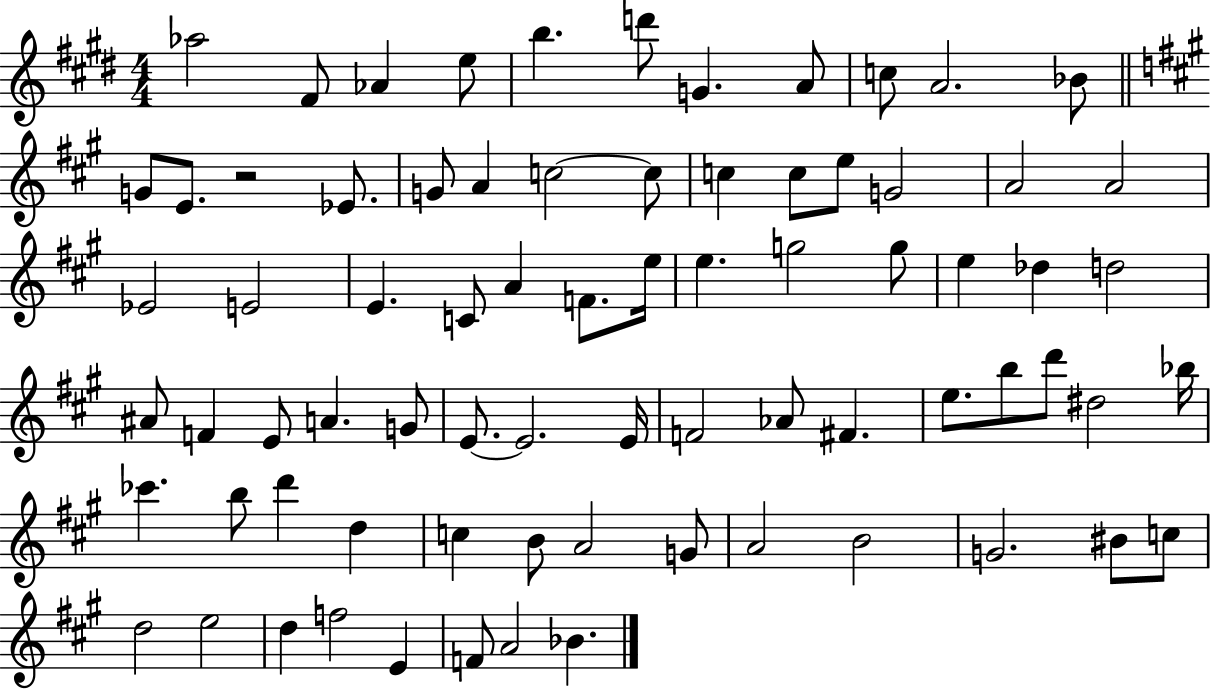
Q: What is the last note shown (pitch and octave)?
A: Bb4